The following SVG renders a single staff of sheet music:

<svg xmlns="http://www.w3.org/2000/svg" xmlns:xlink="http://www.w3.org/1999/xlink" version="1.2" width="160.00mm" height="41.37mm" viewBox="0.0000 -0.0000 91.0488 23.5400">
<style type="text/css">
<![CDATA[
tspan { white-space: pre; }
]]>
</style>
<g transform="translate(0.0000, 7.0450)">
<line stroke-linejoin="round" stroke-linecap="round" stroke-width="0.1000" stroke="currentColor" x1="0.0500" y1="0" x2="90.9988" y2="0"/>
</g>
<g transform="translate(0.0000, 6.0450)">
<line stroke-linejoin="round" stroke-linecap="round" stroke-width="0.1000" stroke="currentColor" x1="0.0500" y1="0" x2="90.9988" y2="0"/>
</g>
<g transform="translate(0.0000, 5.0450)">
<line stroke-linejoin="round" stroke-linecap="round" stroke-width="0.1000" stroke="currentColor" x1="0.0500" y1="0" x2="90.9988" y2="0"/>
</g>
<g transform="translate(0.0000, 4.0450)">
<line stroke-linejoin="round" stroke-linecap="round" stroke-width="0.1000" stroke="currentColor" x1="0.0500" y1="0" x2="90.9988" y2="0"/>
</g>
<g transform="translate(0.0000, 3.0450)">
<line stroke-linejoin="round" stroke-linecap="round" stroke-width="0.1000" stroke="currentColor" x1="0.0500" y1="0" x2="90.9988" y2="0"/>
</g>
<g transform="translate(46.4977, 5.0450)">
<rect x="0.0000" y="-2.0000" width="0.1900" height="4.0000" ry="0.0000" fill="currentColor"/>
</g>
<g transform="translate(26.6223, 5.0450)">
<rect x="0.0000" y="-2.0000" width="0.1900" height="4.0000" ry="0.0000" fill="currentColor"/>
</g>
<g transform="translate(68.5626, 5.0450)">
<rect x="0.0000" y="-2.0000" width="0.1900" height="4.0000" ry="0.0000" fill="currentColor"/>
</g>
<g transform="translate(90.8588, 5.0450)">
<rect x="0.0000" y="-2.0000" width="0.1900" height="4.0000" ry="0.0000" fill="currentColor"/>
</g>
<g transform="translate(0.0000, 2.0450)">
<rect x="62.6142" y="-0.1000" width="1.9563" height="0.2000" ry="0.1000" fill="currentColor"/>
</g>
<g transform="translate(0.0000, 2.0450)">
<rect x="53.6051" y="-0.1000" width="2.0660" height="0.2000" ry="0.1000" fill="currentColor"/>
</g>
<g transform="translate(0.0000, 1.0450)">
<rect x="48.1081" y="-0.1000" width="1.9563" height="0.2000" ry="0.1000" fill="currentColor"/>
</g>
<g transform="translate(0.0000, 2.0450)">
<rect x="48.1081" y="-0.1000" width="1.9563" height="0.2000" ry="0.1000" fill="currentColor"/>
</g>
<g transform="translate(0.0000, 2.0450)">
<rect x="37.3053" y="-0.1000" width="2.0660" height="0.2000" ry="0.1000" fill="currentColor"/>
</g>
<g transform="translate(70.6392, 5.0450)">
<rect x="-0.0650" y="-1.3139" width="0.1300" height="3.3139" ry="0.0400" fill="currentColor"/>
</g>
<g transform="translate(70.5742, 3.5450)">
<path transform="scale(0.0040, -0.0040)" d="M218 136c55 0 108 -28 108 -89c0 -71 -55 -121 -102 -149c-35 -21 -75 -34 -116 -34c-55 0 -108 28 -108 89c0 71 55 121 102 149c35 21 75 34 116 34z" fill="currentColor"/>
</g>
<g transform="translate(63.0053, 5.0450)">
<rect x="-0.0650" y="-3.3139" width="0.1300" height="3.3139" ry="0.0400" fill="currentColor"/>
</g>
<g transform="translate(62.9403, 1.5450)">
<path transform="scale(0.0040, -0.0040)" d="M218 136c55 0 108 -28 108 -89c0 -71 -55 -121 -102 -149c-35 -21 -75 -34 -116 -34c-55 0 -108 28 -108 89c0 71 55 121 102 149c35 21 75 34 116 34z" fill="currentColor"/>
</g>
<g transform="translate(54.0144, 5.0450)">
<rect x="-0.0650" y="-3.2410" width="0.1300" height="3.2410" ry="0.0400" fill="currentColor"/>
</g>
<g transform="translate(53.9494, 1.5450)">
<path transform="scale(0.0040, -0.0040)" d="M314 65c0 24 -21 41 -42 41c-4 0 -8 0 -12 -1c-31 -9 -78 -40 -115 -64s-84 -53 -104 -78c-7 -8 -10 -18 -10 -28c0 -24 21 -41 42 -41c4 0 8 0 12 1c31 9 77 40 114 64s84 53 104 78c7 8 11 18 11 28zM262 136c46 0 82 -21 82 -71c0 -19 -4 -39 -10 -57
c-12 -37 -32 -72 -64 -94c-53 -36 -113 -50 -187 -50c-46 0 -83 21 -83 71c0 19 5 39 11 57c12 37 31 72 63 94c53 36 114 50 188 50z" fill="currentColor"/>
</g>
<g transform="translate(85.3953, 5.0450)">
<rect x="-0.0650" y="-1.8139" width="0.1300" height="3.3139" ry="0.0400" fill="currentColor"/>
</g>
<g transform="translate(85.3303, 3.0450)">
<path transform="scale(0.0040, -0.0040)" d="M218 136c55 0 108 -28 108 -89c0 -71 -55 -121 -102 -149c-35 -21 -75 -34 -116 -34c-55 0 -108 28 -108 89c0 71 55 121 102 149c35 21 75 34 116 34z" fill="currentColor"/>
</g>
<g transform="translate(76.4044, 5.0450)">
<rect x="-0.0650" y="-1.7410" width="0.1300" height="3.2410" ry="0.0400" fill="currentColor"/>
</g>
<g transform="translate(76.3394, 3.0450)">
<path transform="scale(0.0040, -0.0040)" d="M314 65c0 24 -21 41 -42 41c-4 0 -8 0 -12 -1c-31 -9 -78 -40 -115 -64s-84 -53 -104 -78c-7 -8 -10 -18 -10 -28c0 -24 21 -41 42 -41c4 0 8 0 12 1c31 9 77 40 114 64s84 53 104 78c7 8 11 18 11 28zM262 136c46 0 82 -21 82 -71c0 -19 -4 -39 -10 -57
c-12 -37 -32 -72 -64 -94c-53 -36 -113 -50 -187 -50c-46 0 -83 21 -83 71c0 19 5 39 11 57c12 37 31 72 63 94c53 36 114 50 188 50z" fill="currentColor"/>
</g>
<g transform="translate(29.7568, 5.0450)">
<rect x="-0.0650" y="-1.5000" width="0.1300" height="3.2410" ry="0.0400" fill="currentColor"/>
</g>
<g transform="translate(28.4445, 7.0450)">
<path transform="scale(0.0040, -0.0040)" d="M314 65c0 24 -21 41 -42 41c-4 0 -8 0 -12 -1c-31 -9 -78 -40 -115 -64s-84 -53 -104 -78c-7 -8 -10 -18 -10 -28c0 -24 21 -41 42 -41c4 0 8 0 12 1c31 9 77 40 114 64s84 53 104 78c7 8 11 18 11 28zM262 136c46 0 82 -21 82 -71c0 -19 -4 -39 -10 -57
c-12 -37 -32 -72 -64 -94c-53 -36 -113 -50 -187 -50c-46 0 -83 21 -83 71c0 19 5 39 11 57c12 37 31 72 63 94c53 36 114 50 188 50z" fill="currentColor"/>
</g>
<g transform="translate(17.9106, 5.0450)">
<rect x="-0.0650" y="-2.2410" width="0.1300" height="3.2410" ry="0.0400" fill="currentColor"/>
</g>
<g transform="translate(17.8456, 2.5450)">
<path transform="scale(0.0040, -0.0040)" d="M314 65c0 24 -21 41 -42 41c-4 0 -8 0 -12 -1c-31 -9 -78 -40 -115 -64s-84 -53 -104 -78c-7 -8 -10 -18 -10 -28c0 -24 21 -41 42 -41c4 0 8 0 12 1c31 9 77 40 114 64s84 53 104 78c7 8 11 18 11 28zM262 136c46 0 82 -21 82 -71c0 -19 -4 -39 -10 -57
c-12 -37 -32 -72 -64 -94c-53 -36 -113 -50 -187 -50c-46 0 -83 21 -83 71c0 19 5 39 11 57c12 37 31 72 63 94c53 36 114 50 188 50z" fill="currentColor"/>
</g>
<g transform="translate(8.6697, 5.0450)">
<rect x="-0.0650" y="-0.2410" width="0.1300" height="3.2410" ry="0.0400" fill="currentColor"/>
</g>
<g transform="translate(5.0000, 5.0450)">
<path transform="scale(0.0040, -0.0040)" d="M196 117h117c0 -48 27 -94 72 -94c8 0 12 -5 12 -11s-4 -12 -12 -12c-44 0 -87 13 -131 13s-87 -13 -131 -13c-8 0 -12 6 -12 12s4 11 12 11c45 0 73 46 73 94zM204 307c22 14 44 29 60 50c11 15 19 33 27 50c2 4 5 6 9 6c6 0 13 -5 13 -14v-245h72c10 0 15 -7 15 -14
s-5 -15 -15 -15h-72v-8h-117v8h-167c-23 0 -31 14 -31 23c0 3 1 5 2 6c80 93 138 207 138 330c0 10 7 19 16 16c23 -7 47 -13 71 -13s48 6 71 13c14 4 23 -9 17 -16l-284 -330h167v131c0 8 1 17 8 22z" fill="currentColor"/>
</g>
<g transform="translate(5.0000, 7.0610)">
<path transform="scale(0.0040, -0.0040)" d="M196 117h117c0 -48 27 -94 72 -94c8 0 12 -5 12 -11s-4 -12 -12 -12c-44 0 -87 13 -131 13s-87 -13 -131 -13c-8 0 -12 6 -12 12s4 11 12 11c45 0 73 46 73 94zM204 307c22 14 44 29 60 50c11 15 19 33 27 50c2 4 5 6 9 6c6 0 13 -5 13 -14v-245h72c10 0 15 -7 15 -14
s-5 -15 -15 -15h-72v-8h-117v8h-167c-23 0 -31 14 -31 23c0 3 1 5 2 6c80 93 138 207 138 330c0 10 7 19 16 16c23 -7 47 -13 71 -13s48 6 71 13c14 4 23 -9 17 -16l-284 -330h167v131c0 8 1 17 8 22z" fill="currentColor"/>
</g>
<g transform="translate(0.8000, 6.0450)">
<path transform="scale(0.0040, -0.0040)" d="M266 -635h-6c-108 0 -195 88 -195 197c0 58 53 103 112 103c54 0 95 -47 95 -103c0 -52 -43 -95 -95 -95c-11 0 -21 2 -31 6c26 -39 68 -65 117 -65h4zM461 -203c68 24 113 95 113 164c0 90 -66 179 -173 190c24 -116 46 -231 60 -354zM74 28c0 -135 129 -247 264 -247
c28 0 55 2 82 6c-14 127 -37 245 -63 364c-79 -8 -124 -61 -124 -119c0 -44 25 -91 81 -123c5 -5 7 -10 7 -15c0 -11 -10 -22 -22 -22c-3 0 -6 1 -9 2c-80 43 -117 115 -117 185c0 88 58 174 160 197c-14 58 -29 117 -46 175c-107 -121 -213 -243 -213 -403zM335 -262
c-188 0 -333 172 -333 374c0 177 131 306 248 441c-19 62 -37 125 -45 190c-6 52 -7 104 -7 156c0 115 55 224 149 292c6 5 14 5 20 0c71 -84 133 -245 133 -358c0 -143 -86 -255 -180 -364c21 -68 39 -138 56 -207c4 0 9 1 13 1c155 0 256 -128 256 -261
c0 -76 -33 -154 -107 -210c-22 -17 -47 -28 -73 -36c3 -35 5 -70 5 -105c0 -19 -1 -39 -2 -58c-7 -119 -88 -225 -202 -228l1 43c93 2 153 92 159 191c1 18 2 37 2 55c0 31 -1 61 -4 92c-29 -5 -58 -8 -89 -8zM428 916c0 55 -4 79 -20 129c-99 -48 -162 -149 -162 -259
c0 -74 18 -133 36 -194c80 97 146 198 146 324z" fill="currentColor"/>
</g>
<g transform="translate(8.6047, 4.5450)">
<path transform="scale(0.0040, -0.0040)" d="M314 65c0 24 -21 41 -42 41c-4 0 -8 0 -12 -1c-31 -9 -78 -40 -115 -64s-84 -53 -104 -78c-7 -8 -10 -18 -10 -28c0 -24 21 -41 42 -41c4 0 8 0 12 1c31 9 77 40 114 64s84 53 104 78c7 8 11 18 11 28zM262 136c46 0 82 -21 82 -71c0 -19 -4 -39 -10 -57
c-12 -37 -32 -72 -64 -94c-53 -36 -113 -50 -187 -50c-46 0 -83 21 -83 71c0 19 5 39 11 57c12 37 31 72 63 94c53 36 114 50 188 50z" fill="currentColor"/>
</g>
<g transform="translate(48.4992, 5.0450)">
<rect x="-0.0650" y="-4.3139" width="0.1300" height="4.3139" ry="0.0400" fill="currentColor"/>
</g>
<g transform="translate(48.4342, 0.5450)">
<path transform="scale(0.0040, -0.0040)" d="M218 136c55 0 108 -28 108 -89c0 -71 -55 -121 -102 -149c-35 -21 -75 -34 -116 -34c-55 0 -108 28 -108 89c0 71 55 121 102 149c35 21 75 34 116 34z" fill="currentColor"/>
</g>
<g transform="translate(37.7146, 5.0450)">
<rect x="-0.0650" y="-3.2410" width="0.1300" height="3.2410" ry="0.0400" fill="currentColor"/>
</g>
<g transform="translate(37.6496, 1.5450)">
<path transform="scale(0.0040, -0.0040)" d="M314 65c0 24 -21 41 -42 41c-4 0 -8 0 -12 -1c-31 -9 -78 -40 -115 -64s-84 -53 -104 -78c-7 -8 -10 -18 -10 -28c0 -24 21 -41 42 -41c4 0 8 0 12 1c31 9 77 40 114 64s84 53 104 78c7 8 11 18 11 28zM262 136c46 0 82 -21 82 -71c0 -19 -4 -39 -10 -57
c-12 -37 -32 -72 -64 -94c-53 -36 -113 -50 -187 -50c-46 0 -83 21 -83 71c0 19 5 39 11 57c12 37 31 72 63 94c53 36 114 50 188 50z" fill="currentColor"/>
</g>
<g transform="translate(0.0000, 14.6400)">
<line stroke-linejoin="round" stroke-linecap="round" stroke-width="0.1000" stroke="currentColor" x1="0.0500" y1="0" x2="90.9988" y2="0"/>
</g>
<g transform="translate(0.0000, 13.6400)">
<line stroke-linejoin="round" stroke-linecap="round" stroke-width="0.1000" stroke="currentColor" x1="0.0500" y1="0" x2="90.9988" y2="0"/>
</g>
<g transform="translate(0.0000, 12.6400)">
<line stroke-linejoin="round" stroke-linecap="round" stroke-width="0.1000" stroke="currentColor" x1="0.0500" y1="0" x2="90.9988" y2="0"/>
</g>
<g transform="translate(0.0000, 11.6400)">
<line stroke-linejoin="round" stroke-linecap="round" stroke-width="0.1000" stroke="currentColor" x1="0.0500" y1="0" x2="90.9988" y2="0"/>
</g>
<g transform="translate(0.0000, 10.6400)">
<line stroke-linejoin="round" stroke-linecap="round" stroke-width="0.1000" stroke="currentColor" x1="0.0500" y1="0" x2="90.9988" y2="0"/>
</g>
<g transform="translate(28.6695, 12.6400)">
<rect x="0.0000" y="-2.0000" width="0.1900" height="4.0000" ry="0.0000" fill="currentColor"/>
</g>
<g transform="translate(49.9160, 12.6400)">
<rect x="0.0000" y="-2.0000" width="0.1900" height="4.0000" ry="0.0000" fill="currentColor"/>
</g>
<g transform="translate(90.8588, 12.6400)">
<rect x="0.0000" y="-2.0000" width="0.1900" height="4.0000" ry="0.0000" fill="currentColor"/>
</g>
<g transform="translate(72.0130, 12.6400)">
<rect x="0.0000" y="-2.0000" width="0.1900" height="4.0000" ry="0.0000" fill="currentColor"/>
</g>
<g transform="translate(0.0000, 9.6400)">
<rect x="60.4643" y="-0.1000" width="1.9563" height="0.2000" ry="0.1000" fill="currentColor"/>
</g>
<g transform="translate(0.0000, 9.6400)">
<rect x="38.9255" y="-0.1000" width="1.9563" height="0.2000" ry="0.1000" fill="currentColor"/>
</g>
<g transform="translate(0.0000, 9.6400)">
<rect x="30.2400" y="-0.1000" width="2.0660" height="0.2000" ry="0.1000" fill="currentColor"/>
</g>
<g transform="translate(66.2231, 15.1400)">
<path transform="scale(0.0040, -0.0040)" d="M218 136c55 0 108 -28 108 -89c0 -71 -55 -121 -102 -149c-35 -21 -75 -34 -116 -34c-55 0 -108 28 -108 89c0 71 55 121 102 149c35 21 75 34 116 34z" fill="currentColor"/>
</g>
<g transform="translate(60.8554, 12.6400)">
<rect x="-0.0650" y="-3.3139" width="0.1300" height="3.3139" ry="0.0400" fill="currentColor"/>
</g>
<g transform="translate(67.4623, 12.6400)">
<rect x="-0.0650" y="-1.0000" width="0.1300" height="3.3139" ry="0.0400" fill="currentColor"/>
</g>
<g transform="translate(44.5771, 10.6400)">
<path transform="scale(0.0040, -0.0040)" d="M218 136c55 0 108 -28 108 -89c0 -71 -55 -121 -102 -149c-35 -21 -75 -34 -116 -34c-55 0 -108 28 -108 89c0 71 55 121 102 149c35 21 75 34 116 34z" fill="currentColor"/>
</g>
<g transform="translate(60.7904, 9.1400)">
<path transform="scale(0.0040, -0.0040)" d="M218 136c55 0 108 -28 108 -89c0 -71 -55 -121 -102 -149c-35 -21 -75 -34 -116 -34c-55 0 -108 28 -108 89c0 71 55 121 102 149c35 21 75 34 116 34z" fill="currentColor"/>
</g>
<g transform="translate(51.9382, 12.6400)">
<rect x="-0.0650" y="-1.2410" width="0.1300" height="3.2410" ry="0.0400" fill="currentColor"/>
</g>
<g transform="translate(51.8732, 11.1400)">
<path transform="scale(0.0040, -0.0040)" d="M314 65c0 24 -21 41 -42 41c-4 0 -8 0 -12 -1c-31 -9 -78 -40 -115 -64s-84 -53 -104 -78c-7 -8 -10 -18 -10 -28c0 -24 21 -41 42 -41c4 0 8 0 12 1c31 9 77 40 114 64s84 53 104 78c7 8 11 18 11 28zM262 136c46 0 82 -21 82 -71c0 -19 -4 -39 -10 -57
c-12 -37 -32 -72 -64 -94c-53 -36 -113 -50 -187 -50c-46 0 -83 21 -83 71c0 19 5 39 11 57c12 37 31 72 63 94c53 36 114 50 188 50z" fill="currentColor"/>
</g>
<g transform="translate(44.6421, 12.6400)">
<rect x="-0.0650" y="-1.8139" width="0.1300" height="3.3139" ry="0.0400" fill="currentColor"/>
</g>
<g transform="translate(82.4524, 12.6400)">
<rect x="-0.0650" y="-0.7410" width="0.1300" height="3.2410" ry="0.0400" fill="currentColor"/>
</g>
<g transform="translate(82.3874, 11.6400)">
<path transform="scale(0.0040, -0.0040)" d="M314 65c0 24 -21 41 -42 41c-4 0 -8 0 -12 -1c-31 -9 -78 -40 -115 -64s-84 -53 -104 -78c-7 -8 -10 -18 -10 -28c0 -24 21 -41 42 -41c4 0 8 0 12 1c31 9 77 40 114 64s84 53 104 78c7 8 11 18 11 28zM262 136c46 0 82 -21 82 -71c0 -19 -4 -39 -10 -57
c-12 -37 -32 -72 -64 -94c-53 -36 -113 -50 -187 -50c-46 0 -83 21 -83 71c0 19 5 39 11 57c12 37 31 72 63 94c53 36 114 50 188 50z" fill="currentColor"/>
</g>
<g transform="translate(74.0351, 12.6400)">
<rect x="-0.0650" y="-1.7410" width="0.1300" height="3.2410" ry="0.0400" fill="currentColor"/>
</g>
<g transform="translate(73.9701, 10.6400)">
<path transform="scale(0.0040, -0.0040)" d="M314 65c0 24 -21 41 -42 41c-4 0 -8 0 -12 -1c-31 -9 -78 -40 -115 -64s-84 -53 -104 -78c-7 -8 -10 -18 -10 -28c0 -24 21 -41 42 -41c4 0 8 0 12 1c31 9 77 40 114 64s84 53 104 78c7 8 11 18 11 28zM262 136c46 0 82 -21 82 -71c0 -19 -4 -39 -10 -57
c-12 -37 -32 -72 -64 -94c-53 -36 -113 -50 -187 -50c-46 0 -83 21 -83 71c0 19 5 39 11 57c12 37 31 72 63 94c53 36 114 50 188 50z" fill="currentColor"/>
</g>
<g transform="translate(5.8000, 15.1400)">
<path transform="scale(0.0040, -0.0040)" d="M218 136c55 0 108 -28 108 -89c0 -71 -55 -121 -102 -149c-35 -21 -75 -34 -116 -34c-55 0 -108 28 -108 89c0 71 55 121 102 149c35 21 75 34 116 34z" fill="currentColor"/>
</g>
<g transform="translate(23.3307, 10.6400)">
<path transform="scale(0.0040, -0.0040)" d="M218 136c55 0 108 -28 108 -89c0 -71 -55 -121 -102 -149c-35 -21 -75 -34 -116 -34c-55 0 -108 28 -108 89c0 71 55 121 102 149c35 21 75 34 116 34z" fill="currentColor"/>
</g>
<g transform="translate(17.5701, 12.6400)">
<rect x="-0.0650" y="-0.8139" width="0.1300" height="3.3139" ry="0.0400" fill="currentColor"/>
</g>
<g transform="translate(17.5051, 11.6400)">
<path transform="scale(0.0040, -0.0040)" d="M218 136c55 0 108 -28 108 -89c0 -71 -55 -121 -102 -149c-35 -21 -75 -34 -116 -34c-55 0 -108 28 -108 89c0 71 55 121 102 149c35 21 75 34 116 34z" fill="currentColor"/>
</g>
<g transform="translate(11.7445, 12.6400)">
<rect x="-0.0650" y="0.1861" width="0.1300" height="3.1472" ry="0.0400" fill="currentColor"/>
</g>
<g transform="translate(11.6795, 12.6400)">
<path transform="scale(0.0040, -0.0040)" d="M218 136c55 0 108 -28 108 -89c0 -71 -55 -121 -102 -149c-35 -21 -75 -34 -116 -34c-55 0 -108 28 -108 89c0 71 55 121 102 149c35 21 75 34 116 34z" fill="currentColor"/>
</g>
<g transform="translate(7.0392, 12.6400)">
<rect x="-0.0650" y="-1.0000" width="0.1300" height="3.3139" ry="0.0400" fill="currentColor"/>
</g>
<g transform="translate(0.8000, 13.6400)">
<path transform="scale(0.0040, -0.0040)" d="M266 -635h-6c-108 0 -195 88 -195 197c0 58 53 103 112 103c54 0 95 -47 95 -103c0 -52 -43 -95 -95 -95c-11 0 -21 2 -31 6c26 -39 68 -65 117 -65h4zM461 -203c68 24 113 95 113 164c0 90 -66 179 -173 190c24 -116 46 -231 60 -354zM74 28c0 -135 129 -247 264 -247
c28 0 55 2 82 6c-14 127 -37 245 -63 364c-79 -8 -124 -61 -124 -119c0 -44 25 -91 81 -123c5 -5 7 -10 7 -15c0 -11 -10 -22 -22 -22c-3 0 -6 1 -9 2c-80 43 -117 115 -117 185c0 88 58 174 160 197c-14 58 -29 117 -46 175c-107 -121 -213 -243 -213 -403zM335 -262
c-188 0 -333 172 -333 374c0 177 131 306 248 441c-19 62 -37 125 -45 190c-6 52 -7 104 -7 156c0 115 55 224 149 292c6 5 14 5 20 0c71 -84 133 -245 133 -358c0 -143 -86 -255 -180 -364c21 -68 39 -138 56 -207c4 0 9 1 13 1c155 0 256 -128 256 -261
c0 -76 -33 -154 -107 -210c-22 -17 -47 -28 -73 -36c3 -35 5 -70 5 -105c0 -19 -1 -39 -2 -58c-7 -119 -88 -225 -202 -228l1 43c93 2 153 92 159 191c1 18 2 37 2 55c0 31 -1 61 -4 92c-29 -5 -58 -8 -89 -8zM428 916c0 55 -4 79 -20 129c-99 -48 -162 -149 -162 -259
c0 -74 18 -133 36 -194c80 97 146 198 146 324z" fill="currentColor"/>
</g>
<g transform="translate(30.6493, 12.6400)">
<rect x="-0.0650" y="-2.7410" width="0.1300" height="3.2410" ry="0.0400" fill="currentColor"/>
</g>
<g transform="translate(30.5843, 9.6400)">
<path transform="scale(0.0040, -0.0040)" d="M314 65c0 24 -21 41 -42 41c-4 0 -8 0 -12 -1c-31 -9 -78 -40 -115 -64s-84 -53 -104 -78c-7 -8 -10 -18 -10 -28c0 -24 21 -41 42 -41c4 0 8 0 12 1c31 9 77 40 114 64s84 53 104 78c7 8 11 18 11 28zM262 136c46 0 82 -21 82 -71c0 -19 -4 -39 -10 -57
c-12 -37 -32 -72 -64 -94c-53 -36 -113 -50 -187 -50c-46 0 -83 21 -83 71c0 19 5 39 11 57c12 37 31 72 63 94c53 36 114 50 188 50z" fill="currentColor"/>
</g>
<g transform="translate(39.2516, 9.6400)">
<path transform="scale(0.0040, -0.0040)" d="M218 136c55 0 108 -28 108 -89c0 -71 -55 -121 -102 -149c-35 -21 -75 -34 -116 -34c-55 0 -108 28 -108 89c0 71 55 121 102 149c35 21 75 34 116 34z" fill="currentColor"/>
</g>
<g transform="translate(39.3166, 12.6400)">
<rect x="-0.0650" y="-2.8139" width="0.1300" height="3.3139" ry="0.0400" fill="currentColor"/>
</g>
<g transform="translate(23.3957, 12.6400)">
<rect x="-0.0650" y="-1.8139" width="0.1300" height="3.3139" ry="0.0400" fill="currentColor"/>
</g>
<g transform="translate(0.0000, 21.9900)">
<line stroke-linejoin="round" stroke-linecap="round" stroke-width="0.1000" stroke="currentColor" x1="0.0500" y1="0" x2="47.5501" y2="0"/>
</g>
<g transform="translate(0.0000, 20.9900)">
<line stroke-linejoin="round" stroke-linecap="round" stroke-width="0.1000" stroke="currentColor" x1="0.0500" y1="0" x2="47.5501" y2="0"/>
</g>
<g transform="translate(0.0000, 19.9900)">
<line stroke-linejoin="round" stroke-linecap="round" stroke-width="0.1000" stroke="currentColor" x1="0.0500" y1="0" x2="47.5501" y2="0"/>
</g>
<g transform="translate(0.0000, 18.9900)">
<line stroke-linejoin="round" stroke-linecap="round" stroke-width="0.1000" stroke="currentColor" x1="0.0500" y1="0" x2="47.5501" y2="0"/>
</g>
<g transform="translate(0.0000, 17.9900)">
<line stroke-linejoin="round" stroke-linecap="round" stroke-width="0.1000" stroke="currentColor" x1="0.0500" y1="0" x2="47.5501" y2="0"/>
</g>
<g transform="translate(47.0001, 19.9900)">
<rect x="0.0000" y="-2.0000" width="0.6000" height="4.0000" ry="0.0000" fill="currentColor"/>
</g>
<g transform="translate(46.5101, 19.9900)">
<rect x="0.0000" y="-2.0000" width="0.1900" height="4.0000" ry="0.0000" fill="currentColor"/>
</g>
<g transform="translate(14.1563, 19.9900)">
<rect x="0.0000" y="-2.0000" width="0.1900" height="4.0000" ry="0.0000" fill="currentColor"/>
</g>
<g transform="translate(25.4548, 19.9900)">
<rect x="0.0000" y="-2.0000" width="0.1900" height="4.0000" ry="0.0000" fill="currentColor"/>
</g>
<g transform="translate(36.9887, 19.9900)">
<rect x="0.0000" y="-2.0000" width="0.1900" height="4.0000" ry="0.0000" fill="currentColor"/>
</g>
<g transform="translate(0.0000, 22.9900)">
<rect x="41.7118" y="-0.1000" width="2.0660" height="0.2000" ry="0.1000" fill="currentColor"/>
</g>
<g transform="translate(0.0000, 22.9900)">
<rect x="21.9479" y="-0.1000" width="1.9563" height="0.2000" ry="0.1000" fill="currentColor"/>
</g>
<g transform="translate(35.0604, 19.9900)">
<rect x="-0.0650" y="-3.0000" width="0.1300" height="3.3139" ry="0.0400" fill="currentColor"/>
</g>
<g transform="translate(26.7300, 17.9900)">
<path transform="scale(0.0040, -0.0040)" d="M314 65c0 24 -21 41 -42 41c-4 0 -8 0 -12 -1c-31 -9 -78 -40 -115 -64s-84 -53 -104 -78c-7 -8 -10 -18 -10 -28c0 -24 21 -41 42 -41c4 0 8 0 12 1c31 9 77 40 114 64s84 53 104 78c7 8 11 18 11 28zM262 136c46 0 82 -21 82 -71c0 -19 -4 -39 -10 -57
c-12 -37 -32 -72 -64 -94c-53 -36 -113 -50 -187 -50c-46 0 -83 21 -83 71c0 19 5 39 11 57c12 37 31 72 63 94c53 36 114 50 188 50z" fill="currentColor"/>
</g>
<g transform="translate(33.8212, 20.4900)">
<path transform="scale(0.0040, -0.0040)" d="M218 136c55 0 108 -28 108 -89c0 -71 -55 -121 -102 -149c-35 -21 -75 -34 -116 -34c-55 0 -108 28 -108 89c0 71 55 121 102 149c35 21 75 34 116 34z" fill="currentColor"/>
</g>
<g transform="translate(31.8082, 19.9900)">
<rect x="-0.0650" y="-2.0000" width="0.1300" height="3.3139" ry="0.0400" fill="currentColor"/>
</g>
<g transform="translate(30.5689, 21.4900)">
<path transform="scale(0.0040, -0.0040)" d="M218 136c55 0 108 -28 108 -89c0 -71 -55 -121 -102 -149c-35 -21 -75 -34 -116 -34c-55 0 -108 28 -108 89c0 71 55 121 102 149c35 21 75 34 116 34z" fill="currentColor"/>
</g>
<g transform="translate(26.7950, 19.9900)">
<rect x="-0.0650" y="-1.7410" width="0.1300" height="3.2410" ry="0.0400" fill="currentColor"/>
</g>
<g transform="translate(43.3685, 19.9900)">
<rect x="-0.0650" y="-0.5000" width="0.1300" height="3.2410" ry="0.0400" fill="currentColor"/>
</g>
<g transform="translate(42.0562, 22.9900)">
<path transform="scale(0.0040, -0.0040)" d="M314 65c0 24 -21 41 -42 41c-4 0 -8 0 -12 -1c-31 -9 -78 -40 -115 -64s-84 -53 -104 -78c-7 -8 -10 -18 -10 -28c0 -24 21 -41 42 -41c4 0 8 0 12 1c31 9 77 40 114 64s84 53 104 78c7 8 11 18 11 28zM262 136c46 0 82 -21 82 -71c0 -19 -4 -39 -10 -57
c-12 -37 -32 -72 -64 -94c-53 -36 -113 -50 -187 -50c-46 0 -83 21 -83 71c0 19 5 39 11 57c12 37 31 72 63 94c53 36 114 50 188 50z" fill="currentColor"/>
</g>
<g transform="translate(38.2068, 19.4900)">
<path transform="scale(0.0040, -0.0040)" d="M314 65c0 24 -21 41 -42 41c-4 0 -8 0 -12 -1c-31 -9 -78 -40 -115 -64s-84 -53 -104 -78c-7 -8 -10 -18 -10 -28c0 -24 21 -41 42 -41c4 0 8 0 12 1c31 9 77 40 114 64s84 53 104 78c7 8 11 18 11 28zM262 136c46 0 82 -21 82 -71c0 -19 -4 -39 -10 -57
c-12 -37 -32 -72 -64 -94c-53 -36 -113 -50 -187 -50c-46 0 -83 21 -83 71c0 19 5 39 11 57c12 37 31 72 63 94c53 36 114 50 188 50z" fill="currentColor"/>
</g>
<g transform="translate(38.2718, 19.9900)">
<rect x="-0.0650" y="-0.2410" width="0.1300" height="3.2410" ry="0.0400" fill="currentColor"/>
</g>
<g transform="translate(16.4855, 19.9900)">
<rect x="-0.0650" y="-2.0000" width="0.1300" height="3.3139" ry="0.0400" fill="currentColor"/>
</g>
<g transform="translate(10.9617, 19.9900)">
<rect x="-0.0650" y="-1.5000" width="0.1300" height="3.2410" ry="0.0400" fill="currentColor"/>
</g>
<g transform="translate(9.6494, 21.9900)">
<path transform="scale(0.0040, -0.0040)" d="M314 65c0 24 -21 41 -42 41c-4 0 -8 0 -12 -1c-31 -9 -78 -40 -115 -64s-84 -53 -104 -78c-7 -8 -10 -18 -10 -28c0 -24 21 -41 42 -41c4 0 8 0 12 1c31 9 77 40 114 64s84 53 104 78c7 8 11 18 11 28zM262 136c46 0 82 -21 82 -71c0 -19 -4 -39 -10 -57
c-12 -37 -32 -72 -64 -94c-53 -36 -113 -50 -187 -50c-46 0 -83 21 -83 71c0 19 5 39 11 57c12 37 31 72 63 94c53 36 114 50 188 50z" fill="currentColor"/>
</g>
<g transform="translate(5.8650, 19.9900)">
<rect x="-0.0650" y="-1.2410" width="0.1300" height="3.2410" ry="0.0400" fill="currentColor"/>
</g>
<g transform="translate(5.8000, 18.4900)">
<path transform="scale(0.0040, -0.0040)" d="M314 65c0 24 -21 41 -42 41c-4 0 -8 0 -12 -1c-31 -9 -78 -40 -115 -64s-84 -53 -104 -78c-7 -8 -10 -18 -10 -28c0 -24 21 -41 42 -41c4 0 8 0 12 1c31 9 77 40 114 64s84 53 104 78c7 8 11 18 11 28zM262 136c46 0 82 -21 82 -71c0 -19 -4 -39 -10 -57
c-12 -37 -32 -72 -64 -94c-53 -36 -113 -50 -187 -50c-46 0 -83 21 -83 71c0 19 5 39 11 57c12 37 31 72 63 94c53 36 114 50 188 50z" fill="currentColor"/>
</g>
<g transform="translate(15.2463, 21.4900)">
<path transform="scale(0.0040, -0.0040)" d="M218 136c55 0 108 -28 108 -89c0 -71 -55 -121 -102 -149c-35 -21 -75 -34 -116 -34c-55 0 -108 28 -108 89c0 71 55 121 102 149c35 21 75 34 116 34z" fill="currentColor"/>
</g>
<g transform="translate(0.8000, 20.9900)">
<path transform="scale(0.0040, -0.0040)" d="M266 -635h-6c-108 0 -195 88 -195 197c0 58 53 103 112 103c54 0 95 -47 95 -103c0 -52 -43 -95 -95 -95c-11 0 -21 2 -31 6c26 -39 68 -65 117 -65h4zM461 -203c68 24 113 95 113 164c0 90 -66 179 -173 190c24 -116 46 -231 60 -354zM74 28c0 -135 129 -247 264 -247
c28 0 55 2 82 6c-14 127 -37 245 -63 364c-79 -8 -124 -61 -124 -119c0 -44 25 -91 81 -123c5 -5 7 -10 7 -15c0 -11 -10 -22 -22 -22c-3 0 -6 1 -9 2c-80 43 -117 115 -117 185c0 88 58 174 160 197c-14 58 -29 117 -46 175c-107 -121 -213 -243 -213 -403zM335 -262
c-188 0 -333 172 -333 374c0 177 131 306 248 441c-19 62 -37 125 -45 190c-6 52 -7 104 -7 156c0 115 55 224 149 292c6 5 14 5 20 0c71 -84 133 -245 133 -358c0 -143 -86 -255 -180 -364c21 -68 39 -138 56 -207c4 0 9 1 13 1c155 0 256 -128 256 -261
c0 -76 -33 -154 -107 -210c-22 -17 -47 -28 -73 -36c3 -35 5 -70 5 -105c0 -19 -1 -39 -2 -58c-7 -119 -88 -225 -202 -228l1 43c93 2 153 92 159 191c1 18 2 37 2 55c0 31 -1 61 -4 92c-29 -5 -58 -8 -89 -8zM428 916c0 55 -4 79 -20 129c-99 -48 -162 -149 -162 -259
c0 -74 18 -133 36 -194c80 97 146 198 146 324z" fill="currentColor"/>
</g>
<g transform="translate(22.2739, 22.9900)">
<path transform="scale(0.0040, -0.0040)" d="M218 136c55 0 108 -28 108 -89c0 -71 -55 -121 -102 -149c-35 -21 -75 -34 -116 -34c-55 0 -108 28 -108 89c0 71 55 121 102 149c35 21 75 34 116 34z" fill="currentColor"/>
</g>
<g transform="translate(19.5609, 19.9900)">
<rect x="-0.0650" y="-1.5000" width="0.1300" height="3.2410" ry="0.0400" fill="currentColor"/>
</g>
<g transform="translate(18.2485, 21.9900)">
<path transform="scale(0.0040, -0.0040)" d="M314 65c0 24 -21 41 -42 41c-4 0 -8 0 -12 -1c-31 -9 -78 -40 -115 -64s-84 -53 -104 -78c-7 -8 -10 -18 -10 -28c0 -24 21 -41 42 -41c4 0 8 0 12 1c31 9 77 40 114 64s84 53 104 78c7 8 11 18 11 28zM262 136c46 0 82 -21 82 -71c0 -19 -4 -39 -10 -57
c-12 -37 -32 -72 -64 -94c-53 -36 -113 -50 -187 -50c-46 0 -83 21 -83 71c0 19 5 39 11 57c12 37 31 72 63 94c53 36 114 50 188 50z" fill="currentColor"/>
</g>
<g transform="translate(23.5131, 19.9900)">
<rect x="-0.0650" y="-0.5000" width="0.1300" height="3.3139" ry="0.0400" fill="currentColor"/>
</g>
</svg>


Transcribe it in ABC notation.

X:1
T:
M:4/4
L:1/8
K:C
c4 g4 | E4 b4 | d'2 b4 b2 | e2 f4 f2 |
D2 B2 d2 f2 | a4 a2 f2 | e4 b2 D2 | f4 d4 |
e4 E4 | F2 E4 C2 | f4 F2 A2 | c4 C4 |]